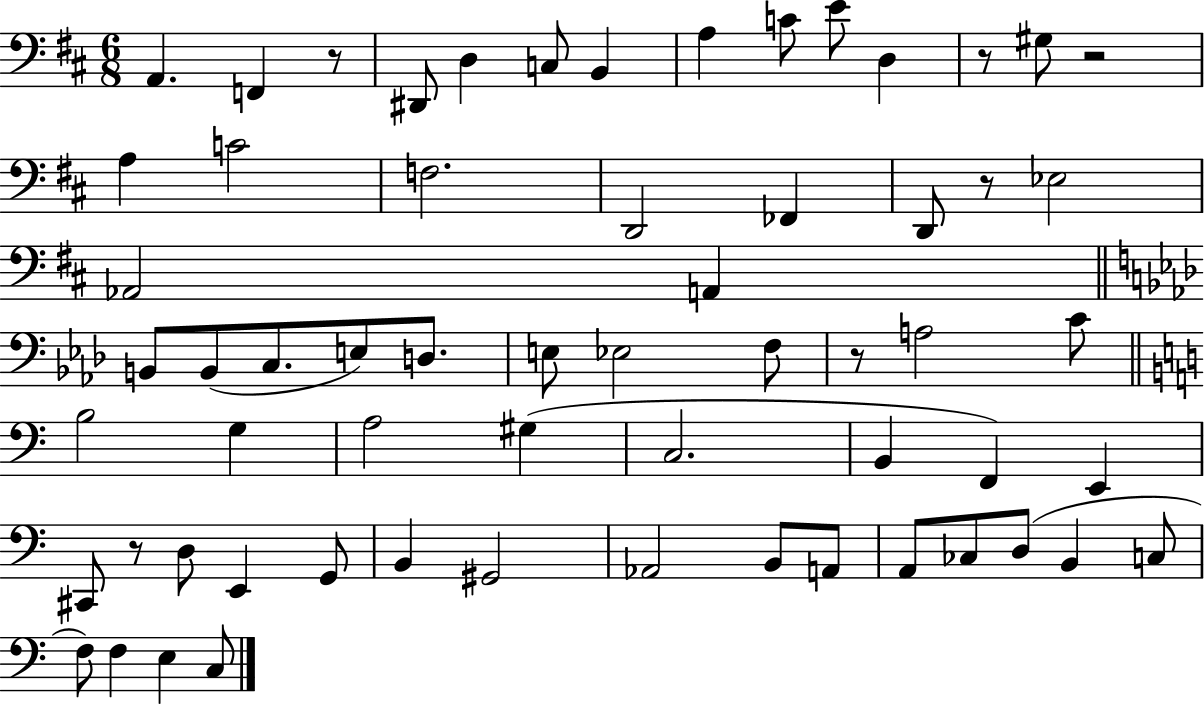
X:1
T:
M:6/8
L:1/8
K:D clef=bass
A,,3 =F,,2 z | ^D,, =D,2 =C, B,,2 | A,2 =C E D,2 | z ^G, z4 |
A,2 =C4 | =F,6 | D,,4 _F,,2 | D,, z _E,4 |
_A,,4 =A,,2 ||
K:Fm clef=bass
=B,, (=B,, C,3/2 =E,) =D,3/2 | =E, _E,4 F, | z =A,4 C ||
K:C clef=bass
B,4 G,2 | A,4 (^G,2 | C,6 | B,,2 F,,2) E,,2 |
^C,, z D, E,,2 G,, | B,,2 ^G,,4 | _A,,4 B,, =A,, | A,, _C, (D, B,,2 =C, |
F,) F,2 E,2 C, |]